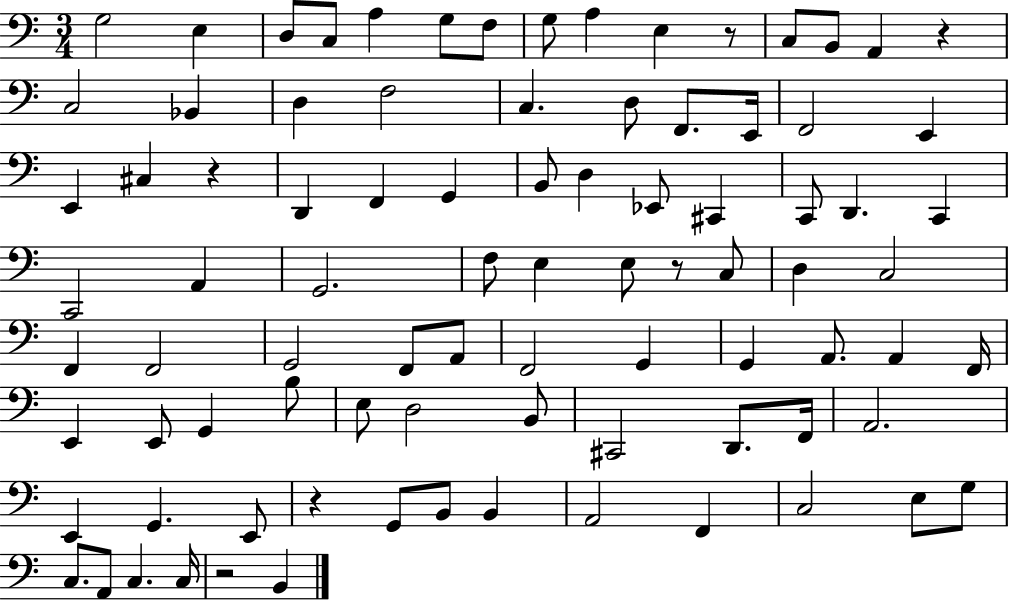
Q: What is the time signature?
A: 3/4